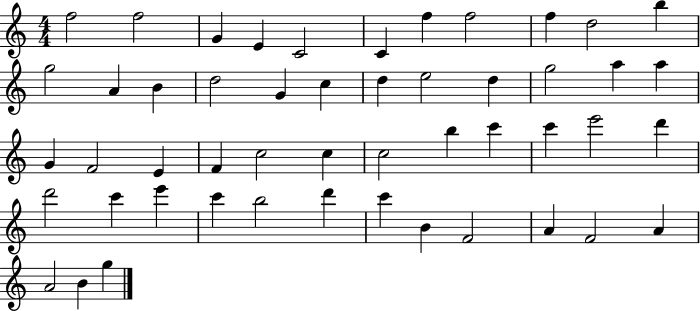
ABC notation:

X:1
T:
M:4/4
L:1/8
K:C
f4 f4 | G2 E2 C4 | C2 f2 f4 | f2 d4 b2 |
g4 A2 B2 | d4 G2 c2 | d2 e4 d2 | g4 a2 a2 |
G2 F4 E2 | F2 c4 c2 | c4 b2 c'2 | c'2 e'4 d'2 |
d'4 c'2 e'2 | c'2 b4 d'2 | c'2 B2 F4 | A2 F4 A2 |
A4 B2 g2 |]